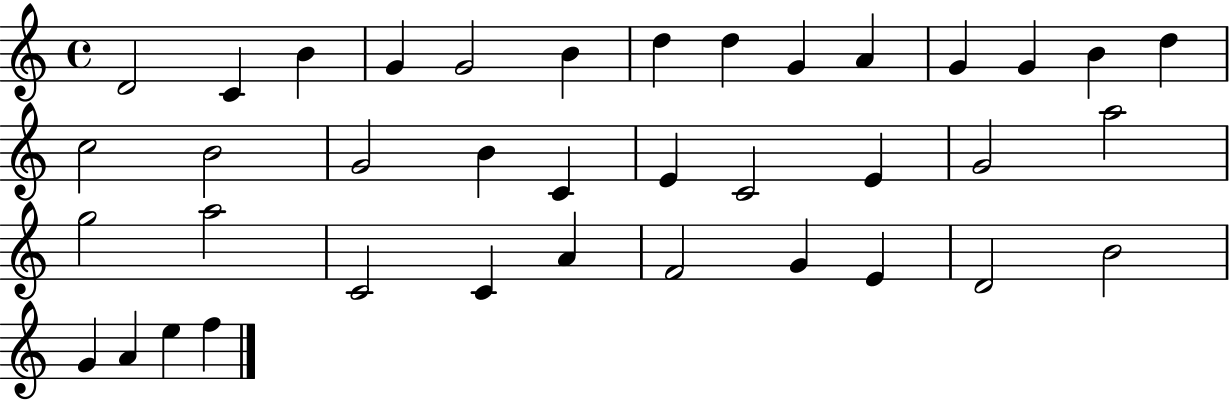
{
  \clef treble
  \time 4/4
  \defaultTimeSignature
  \key c \major
  d'2 c'4 b'4 | g'4 g'2 b'4 | d''4 d''4 g'4 a'4 | g'4 g'4 b'4 d''4 | \break c''2 b'2 | g'2 b'4 c'4 | e'4 c'2 e'4 | g'2 a''2 | \break g''2 a''2 | c'2 c'4 a'4 | f'2 g'4 e'4 | d'2 b'2 | \break g'4 a'4 e''4 f''4 | \bar "|."
}